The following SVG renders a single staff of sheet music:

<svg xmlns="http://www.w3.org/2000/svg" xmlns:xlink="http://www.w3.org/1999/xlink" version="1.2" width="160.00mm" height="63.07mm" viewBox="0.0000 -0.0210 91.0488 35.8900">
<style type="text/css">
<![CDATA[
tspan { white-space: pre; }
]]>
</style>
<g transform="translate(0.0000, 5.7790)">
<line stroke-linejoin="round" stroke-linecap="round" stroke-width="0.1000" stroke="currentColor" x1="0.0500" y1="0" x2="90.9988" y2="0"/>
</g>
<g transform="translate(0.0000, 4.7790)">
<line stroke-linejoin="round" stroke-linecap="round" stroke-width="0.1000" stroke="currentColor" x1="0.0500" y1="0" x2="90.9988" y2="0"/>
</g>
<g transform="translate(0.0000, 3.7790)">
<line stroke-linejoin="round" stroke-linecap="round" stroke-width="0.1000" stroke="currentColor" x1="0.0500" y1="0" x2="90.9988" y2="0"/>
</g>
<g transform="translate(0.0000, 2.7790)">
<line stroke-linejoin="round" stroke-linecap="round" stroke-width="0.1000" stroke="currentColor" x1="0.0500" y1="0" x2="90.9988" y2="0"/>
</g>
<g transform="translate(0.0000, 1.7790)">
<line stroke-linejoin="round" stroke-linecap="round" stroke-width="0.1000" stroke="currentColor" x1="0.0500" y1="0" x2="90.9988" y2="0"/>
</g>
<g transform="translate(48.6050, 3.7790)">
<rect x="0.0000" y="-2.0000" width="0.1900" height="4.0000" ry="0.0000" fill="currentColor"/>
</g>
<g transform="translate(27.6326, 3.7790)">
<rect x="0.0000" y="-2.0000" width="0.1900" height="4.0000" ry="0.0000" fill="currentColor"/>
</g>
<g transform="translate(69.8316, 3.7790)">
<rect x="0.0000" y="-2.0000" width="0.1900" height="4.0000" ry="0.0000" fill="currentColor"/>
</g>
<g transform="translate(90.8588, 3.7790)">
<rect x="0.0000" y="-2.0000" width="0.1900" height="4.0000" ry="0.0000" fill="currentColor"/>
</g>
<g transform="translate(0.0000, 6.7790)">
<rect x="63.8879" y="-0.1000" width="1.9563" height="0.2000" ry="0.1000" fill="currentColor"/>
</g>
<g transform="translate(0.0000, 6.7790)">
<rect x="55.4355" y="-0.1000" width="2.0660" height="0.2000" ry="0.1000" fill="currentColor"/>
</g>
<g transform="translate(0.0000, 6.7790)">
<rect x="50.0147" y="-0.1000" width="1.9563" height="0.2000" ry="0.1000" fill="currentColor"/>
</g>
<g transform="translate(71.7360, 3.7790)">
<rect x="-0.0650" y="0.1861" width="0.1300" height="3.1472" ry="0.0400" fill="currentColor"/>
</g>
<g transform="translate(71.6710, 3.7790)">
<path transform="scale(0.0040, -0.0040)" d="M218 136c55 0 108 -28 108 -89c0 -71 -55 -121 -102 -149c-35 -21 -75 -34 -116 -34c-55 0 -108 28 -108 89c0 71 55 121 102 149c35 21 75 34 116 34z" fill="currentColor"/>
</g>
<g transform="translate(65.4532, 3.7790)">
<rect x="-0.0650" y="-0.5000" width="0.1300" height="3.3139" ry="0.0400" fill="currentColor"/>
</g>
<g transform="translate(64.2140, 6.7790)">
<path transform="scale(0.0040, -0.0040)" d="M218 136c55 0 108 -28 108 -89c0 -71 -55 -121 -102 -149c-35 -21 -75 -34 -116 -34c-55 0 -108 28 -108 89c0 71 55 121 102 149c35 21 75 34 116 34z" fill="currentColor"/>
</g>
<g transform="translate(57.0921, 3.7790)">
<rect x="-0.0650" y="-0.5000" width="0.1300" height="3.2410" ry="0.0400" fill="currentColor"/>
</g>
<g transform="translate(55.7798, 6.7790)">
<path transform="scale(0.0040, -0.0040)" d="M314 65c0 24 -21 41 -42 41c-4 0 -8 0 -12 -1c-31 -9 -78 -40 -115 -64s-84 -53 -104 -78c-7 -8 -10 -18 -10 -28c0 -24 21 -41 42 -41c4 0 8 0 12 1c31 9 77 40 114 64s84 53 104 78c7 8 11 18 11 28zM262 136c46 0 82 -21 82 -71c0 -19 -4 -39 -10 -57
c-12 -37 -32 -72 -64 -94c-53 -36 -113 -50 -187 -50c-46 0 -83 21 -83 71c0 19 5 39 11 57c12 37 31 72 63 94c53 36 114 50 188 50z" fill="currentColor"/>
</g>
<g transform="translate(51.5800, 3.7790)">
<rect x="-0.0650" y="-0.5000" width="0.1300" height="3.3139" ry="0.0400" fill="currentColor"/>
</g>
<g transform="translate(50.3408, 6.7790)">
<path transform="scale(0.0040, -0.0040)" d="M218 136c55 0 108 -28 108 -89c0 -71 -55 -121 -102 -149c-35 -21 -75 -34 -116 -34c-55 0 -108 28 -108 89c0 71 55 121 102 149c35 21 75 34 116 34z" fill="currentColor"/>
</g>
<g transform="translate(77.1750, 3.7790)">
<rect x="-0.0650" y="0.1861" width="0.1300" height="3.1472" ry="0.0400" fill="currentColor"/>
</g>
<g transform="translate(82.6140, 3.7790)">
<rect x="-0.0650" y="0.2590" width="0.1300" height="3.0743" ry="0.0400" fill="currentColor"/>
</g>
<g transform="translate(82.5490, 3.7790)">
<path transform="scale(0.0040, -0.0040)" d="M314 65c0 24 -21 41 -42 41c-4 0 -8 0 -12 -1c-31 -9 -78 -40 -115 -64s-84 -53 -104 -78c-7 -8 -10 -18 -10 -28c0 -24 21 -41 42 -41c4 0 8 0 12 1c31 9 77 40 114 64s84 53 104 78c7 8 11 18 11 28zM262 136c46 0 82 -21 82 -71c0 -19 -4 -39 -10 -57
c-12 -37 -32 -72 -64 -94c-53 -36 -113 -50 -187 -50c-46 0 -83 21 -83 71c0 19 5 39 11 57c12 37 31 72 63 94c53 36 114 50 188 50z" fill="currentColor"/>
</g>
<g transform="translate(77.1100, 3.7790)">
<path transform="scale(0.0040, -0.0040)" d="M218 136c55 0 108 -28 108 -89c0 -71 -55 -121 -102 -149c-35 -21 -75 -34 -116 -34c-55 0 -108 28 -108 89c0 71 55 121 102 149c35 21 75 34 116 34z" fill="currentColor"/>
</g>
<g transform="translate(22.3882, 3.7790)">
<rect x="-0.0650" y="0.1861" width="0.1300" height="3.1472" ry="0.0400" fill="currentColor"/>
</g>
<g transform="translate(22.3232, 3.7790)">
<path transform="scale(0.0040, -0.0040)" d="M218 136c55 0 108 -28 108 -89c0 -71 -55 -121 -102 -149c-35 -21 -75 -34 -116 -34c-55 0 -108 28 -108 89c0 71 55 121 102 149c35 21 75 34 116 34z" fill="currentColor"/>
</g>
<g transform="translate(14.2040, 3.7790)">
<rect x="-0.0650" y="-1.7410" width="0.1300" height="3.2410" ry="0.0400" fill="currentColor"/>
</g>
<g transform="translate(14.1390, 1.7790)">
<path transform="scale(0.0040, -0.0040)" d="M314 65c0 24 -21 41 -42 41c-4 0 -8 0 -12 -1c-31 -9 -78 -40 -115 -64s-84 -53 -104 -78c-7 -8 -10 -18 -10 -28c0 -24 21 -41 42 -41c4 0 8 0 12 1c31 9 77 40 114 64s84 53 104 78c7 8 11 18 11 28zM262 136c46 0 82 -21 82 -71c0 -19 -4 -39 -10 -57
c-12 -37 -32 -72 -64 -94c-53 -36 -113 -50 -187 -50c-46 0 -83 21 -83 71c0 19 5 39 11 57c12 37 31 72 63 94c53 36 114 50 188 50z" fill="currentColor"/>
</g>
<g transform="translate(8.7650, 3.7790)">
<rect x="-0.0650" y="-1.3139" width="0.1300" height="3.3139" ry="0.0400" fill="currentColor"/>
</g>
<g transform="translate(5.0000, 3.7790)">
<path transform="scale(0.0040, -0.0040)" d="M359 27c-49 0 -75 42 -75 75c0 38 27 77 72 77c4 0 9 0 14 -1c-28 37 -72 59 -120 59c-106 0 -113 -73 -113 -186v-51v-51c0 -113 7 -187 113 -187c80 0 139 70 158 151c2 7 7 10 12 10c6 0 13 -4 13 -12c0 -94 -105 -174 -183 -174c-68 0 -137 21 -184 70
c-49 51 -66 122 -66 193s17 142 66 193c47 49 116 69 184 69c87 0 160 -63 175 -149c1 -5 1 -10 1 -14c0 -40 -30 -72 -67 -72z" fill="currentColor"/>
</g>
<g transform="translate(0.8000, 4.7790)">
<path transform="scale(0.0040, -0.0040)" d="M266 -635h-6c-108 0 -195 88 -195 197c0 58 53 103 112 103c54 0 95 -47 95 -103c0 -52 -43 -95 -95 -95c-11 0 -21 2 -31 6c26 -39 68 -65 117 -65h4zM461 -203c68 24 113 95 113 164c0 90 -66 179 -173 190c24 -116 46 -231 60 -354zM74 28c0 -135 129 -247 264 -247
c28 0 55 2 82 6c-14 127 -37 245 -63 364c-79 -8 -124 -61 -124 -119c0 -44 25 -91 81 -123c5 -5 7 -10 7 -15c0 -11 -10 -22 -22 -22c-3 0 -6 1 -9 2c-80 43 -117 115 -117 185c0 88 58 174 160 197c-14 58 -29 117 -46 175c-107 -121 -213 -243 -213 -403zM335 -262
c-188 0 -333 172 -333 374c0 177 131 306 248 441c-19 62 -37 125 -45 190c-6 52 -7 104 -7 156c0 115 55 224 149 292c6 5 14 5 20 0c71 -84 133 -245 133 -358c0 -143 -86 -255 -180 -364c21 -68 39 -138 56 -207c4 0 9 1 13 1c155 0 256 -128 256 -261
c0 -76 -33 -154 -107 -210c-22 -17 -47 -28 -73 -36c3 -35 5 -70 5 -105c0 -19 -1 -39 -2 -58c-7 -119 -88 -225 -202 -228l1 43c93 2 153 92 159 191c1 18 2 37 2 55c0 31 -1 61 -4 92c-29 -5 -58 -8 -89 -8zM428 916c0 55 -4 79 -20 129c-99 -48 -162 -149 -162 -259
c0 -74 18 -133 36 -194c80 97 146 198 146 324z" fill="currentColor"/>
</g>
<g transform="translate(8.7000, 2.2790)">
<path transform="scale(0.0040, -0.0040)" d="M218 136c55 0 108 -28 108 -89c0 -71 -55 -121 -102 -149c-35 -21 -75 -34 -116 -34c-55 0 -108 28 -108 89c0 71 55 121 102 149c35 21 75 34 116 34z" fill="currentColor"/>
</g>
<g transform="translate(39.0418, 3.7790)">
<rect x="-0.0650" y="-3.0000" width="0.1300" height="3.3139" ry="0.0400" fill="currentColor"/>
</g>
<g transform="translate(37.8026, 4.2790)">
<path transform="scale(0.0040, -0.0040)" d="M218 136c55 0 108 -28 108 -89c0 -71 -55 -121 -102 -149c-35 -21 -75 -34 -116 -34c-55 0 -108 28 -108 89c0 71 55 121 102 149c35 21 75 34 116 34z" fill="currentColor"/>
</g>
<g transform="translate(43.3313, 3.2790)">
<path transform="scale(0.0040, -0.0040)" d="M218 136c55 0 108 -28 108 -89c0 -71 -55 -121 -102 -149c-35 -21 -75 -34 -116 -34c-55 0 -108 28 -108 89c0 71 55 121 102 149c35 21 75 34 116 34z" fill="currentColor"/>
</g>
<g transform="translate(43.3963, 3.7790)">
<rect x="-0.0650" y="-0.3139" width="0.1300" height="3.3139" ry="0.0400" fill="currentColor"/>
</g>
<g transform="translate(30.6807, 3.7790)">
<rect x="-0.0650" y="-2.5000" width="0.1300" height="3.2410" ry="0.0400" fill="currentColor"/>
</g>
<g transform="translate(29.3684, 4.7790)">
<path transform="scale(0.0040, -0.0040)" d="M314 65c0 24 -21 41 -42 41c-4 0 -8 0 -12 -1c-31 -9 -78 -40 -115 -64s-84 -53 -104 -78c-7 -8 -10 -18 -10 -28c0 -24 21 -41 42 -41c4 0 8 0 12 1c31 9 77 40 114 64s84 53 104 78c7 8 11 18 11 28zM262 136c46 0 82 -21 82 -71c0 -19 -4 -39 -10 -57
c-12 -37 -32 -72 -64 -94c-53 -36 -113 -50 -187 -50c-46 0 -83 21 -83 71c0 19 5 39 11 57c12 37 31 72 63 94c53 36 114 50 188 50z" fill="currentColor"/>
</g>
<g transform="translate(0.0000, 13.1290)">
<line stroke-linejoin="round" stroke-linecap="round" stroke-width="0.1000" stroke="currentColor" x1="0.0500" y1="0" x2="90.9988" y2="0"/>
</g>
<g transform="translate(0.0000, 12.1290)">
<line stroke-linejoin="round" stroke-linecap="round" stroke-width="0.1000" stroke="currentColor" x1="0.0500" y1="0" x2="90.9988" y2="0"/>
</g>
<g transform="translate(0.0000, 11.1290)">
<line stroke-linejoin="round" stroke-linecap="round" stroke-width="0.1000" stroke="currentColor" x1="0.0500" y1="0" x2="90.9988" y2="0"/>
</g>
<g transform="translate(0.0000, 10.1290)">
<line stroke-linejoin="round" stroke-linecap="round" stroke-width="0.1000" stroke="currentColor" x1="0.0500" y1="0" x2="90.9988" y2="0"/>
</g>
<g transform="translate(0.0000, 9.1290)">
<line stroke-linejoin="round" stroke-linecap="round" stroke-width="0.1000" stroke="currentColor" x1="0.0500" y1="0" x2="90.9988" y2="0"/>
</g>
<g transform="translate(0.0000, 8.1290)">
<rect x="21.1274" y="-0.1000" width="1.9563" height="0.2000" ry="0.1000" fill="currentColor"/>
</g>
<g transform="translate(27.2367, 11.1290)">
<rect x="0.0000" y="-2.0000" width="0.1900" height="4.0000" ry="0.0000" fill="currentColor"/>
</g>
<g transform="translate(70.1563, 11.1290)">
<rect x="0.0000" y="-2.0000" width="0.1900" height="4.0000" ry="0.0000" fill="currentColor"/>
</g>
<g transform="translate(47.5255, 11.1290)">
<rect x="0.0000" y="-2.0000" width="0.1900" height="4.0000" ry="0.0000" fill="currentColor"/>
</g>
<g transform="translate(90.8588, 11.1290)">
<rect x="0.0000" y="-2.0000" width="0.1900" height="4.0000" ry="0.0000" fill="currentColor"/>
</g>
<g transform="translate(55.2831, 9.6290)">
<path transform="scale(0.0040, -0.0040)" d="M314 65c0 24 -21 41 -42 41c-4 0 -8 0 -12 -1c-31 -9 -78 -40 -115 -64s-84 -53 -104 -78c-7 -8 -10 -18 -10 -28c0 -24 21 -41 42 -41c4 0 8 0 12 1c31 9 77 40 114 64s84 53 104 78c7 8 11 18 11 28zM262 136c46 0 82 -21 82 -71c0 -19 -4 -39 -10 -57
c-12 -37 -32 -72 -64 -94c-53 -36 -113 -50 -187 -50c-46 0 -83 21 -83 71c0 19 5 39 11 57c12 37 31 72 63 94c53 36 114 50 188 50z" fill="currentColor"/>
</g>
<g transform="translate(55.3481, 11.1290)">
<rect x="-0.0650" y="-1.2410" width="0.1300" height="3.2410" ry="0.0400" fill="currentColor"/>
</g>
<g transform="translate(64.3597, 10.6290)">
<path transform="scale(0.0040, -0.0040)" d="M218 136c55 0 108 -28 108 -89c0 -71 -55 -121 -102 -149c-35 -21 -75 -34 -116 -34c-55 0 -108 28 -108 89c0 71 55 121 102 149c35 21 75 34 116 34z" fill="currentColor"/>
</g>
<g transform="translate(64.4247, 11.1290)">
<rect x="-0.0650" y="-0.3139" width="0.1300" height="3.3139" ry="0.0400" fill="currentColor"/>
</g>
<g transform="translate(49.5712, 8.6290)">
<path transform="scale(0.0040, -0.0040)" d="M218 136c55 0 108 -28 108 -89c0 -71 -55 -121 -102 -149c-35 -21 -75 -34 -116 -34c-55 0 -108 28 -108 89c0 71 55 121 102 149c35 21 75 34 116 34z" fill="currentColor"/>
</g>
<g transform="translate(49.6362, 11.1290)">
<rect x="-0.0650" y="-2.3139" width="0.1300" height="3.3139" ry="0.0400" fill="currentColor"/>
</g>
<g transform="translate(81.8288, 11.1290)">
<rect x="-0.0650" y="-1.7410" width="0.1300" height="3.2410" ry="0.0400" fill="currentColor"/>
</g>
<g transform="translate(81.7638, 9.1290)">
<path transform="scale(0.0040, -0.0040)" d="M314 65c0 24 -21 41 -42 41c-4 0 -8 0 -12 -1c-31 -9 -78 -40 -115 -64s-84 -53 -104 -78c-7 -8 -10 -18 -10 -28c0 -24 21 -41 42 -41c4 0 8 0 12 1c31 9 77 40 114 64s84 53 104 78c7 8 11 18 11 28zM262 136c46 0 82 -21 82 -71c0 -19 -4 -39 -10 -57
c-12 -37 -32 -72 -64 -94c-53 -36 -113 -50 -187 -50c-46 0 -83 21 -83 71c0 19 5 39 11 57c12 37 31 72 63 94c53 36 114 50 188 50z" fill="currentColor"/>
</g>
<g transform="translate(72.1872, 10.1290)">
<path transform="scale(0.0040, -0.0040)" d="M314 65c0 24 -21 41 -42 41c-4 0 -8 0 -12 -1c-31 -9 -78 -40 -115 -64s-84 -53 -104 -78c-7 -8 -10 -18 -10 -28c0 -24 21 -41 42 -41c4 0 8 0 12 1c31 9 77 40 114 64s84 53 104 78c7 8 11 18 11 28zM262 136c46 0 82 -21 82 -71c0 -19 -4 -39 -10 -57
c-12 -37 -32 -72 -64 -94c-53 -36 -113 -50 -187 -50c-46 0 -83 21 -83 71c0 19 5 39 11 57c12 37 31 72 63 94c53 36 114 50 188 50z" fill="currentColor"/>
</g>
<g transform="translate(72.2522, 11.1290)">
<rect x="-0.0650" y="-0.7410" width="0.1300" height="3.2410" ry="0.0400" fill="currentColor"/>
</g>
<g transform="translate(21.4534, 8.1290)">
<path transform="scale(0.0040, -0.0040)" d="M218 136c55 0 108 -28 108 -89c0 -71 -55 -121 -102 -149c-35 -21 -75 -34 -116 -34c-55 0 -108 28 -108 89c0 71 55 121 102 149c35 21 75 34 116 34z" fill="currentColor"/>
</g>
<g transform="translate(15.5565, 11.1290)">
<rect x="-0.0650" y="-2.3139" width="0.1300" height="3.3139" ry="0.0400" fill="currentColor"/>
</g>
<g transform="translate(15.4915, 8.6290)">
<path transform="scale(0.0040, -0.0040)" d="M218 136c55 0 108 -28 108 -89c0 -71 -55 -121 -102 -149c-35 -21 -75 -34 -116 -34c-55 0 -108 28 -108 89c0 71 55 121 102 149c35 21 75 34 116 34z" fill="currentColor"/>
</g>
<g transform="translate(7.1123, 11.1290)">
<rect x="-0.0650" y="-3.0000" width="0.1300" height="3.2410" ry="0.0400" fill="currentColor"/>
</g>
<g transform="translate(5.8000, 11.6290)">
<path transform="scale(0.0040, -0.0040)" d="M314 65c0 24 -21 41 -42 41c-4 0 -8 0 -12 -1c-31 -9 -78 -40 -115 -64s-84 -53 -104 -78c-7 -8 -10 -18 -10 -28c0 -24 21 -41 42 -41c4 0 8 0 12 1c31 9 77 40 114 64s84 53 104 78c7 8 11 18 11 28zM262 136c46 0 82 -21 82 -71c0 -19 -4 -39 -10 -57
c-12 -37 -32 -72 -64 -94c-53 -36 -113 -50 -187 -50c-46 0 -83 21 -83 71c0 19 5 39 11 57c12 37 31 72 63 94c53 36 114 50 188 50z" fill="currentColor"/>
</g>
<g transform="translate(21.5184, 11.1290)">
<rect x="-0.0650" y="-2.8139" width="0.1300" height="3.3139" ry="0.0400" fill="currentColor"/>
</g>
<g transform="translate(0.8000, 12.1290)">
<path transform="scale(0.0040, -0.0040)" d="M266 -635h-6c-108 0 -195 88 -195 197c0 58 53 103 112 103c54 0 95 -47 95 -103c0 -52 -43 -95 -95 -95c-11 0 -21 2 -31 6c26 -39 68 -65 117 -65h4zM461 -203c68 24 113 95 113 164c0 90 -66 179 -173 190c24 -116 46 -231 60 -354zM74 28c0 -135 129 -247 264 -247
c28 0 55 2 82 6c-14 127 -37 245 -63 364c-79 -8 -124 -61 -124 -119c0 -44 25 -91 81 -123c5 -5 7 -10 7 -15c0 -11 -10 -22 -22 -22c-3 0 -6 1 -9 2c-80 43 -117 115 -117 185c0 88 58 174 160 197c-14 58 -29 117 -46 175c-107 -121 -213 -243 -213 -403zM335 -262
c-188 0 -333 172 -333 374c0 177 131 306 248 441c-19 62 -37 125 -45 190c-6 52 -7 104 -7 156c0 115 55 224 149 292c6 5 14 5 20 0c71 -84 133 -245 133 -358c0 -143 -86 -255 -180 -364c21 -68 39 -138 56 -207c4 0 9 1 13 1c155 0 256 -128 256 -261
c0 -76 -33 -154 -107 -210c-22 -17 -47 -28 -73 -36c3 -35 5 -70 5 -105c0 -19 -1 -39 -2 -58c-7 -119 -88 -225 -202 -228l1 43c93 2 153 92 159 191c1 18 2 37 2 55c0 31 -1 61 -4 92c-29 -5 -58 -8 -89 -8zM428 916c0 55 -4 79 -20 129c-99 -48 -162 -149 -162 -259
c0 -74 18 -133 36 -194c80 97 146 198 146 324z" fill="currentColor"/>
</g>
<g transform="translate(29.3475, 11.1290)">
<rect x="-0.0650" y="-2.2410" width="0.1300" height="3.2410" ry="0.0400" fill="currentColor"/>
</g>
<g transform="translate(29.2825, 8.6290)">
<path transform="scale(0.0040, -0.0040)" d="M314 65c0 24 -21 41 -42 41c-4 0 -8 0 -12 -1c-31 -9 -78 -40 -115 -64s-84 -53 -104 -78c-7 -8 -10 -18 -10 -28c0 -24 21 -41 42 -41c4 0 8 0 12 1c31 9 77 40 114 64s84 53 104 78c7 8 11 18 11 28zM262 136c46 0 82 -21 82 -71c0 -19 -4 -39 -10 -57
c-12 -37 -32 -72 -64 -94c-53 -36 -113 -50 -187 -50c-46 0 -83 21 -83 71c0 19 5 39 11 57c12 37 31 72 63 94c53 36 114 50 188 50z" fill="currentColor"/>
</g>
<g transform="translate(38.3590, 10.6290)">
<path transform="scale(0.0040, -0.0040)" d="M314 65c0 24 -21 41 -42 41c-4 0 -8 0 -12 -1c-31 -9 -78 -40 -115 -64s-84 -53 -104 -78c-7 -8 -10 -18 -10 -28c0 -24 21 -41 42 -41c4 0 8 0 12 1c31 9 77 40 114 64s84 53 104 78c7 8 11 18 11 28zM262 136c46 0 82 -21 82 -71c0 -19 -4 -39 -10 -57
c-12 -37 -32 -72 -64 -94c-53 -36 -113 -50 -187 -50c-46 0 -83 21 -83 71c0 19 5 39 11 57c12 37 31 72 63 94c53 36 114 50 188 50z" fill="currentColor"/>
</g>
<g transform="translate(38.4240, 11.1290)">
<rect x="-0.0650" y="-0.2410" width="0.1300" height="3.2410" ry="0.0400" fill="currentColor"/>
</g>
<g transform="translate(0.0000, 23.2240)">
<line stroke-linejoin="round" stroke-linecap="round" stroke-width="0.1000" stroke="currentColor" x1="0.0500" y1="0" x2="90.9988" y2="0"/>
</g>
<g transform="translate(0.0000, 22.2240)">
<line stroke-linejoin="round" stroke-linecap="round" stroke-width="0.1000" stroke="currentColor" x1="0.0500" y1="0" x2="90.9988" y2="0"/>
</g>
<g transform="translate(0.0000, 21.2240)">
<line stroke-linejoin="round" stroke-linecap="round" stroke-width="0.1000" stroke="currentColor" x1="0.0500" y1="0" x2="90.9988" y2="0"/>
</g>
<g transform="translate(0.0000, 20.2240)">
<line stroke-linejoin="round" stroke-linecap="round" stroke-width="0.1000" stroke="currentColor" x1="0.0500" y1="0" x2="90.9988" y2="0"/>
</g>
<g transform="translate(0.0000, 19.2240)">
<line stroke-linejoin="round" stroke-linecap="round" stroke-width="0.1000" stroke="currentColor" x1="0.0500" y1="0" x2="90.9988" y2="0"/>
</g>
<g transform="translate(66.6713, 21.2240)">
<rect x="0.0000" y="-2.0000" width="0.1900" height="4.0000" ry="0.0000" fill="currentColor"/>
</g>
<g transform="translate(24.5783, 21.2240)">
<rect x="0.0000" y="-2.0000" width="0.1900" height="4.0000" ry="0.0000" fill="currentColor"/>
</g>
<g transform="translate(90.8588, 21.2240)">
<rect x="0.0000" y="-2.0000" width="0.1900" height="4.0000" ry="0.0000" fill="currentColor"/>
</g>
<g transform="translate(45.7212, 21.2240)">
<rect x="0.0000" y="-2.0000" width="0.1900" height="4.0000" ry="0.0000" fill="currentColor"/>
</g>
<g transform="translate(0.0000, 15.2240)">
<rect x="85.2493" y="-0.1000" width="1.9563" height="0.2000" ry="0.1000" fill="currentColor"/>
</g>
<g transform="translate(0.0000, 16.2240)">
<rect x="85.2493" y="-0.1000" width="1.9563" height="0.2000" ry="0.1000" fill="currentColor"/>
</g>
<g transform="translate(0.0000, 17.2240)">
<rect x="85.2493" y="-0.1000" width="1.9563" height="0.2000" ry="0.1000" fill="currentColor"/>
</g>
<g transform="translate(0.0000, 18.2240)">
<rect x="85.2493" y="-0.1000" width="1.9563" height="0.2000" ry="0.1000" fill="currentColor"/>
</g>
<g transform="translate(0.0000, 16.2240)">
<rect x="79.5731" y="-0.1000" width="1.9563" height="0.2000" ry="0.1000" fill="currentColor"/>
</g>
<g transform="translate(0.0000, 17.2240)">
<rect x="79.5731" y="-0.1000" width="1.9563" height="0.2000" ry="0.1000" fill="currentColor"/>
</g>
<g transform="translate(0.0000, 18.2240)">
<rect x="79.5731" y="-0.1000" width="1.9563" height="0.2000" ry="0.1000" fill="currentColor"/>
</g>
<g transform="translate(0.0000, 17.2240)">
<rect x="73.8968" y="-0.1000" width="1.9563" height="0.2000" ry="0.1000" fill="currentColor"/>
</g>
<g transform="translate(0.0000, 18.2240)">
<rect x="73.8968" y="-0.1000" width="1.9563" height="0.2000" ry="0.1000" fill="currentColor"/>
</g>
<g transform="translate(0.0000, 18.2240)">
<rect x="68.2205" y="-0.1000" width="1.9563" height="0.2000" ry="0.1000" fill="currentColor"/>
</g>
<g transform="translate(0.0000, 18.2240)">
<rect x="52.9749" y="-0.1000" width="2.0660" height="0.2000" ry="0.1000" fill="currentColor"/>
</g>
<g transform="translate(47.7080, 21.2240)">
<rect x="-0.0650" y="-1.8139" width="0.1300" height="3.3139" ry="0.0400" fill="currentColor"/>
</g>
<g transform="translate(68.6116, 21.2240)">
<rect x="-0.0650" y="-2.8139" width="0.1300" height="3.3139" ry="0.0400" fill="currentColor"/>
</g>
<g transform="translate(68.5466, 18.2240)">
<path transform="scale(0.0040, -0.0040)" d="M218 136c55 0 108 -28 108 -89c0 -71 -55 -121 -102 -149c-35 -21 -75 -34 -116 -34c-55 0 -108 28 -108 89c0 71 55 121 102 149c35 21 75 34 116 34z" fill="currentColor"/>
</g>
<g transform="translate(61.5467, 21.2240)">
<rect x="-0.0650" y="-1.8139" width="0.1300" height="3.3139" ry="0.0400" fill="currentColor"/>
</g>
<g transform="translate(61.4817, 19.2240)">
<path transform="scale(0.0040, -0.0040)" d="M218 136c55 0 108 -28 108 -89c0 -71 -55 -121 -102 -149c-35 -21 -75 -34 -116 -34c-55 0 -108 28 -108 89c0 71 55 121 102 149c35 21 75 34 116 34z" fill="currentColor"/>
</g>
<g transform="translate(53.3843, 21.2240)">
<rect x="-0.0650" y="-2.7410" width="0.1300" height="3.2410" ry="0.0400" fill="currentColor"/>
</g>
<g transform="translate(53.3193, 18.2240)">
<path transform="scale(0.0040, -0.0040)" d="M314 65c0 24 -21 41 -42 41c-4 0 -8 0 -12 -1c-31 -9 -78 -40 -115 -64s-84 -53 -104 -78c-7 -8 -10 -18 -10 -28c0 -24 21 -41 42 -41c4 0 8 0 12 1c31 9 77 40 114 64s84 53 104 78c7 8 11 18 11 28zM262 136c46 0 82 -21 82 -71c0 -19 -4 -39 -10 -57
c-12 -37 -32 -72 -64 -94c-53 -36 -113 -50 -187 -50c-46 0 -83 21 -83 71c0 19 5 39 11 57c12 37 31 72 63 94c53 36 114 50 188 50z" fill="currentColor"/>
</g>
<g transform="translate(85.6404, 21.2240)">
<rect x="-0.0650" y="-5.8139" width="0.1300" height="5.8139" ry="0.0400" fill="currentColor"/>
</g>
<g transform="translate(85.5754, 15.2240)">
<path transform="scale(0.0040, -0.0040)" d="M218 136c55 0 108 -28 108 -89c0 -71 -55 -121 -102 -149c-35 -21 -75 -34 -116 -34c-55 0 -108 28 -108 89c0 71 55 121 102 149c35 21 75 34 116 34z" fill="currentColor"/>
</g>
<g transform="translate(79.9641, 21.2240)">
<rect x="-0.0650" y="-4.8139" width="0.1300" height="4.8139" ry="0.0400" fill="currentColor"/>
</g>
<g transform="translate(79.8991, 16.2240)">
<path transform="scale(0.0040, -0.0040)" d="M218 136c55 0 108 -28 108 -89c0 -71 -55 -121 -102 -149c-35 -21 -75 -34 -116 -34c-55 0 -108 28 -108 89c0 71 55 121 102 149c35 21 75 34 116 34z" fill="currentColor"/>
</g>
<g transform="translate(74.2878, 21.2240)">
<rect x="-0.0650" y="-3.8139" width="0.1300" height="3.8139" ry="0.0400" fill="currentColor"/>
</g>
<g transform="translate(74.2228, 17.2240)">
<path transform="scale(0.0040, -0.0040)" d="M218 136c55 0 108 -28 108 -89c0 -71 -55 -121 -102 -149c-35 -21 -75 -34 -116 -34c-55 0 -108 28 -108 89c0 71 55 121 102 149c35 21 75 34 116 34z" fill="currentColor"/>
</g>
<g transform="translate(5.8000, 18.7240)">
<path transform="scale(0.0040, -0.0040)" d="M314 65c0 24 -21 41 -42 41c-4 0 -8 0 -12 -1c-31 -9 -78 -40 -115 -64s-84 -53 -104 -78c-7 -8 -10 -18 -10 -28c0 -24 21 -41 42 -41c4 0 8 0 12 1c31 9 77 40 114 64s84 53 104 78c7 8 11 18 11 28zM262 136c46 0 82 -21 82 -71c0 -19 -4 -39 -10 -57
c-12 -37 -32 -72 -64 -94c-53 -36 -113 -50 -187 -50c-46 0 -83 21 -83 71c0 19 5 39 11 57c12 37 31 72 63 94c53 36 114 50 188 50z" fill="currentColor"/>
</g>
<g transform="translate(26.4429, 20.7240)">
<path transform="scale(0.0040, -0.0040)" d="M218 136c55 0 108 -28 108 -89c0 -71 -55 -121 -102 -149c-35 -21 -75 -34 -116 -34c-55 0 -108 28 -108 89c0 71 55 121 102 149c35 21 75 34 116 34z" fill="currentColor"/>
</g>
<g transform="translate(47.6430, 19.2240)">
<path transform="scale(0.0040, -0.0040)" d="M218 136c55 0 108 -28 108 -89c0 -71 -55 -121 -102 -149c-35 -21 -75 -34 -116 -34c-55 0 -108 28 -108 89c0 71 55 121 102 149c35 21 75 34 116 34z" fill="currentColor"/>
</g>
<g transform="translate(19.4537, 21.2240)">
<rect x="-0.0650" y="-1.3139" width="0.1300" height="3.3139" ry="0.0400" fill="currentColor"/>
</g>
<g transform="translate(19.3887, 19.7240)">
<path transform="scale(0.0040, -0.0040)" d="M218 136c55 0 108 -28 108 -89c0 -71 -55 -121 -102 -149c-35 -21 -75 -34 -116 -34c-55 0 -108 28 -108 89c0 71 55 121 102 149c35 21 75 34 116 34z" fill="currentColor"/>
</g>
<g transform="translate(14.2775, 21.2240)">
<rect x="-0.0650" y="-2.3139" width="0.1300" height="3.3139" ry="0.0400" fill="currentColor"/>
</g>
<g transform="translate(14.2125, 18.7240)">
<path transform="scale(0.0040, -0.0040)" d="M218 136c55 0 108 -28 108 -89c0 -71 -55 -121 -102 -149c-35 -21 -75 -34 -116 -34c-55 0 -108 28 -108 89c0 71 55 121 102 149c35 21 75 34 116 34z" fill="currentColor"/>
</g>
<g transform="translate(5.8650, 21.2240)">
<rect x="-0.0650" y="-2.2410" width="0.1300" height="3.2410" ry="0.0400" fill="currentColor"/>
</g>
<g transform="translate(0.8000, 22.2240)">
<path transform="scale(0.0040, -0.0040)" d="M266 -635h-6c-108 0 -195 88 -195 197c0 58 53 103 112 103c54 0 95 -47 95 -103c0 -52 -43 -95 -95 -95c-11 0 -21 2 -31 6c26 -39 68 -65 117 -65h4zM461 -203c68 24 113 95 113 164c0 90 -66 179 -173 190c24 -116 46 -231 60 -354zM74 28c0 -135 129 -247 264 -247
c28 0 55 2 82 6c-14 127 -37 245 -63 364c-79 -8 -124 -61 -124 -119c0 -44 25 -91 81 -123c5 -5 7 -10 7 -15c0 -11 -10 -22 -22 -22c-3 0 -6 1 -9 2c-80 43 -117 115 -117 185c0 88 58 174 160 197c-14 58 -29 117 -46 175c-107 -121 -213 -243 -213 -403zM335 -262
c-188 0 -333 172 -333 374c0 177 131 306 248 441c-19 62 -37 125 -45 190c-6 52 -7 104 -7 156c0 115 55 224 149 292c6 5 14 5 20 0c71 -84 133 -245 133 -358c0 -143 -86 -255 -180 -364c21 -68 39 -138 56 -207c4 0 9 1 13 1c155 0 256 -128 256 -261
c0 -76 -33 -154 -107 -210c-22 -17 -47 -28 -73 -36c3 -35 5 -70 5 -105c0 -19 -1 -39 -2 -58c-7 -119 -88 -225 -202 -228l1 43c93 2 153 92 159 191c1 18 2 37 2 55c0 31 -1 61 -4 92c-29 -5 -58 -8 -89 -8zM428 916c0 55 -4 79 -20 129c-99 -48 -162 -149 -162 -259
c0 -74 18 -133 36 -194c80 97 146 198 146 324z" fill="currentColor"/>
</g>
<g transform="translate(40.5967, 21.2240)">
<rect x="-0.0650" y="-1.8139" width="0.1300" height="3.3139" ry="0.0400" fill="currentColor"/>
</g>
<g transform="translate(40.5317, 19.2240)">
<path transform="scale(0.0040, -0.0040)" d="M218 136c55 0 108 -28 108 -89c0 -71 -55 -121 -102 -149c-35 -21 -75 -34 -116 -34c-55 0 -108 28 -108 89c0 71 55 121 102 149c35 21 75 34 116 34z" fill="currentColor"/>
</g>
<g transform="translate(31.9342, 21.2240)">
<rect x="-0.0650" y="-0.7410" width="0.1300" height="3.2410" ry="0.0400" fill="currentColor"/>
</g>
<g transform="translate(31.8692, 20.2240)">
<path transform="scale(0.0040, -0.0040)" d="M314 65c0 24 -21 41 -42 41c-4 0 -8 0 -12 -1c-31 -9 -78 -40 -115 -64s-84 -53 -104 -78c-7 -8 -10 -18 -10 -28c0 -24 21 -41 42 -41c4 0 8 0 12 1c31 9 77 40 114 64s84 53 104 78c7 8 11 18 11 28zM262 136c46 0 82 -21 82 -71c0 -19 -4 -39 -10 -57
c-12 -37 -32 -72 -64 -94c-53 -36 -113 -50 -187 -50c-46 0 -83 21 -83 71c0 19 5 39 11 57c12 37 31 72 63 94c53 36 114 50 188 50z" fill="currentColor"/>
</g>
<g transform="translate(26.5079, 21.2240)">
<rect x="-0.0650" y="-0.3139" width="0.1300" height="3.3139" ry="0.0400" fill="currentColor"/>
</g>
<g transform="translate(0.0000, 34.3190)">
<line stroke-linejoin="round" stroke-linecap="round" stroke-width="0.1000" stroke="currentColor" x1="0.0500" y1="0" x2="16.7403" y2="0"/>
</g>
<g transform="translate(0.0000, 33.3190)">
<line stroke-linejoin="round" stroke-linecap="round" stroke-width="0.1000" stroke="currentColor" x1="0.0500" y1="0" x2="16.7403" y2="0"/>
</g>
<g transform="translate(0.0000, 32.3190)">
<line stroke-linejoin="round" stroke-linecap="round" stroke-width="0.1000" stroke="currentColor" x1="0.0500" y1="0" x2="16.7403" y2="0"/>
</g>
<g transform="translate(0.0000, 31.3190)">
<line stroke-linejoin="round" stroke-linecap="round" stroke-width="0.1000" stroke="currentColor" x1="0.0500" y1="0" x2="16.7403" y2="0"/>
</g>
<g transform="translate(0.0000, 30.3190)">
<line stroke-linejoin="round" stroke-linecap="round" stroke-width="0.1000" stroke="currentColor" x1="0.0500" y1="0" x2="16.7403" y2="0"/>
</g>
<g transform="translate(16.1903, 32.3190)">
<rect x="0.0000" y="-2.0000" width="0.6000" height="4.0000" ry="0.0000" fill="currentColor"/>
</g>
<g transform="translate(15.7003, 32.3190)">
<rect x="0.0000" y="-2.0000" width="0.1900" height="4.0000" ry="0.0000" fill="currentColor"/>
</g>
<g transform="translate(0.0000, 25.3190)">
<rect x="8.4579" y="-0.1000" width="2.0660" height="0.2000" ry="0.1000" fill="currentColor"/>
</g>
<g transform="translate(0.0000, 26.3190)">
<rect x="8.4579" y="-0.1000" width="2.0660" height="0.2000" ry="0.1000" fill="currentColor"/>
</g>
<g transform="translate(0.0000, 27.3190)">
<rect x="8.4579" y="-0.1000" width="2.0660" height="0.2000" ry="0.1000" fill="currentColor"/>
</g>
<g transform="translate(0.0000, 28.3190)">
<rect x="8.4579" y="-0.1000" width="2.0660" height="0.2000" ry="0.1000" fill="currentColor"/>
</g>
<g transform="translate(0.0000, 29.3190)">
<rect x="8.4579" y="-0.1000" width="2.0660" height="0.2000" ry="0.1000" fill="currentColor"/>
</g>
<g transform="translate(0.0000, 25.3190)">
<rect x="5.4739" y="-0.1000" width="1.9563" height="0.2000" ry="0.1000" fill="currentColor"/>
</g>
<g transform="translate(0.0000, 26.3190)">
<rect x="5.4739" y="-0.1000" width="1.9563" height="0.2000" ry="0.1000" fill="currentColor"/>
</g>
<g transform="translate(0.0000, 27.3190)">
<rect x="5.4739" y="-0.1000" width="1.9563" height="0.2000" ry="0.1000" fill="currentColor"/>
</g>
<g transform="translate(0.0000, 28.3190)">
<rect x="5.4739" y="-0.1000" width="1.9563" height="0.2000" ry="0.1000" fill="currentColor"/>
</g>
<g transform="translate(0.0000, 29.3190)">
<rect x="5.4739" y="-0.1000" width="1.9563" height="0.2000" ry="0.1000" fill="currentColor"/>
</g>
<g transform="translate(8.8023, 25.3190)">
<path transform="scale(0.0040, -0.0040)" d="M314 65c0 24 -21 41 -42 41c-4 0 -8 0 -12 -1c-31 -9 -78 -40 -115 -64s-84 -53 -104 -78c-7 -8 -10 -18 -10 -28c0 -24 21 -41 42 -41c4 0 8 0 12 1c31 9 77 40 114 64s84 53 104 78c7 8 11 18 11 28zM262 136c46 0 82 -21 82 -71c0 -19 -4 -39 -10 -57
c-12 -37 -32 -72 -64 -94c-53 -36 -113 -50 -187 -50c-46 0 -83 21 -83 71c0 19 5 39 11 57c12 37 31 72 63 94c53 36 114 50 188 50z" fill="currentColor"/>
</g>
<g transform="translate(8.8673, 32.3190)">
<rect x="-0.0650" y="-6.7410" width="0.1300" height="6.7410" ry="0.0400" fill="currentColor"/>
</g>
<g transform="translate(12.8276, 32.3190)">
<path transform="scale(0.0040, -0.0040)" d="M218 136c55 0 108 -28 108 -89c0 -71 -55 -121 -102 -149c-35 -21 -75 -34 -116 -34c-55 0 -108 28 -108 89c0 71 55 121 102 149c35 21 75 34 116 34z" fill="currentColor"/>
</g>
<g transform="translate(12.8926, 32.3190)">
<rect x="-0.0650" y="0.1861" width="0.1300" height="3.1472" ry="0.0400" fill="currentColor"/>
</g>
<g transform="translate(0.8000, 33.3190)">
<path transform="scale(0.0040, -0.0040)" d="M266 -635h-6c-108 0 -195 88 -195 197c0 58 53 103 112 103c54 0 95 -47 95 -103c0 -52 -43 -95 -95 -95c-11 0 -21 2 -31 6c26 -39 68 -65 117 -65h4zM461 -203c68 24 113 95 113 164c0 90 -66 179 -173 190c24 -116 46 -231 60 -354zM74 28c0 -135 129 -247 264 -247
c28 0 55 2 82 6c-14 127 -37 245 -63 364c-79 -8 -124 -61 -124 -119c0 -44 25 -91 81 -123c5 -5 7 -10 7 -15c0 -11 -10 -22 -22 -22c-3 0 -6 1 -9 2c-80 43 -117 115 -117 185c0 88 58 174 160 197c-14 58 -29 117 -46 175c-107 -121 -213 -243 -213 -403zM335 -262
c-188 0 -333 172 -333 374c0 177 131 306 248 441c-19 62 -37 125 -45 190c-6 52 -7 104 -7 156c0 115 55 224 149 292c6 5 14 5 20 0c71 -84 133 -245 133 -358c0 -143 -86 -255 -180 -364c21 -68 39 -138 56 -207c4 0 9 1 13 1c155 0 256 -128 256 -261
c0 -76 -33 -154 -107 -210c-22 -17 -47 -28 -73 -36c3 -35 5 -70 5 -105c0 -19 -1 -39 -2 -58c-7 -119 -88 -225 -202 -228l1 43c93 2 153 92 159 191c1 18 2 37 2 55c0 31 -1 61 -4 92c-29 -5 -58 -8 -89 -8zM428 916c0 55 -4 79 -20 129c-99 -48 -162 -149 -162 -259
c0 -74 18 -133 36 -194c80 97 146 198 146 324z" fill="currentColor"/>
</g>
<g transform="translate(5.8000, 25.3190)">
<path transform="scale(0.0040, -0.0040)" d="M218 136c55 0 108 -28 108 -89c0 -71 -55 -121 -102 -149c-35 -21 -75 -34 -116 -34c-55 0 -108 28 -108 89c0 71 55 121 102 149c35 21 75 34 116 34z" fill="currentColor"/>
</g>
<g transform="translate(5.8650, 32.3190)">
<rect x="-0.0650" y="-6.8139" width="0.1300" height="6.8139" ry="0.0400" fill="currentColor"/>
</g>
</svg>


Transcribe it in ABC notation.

X:1
T:
M:C
L:1/8
K:C
e2 f4 B2 | G4 A2 c2 | C2 C4 C2 | B2 B2 B4 |
A4 g2 a2 | g4 c4 | g2 e4 c2 | d4 f4 |
g4 g2 e2 | c2 d4 f2 | f2 a4 f2 | a2 c'2 e'2 g'2 |
b'2 b'4 B2 |]